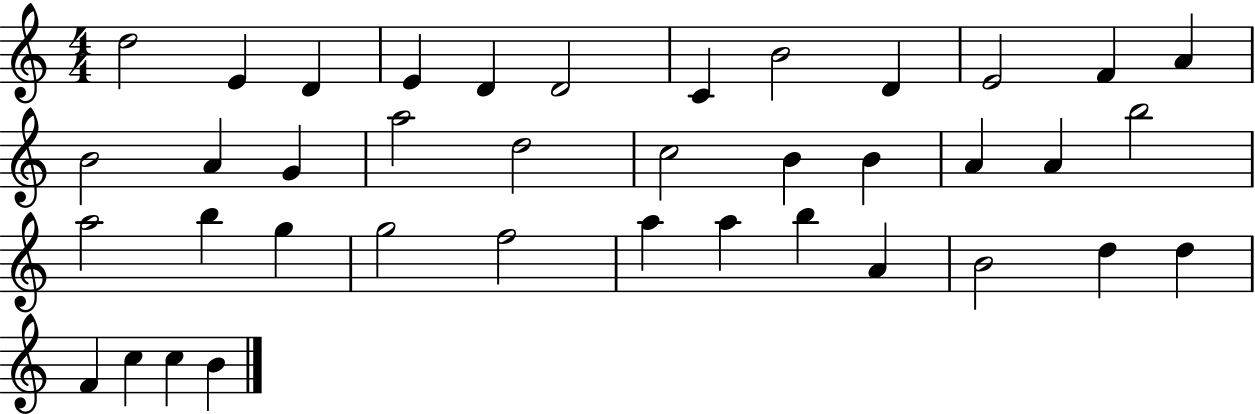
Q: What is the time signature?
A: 4/4